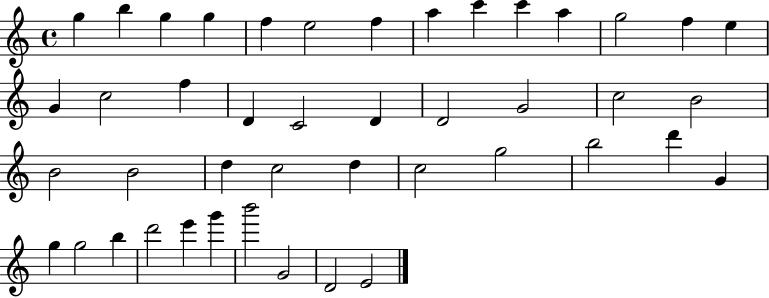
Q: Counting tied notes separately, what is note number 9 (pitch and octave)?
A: C6